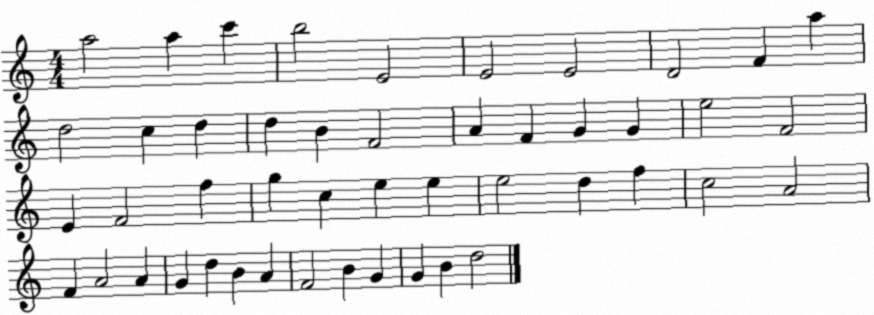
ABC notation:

X:1
T:
M:4/4
L:1/8
K:C
a4 a2 c'2 | b4 E4 | E4 E4 | D4 F2 a2 |
d4 c2 d2 | d2 B2 F4 | A2 F2 G2 G2 | e4 F4 |
E2 F4 f2 | g2 c2 e2 e2 | e4 d2 f2 | c4 A4 |
F2 A4 A2 | G2 d2 B2 A2 | F4 B2 G2 | G2 B2 d4 |]